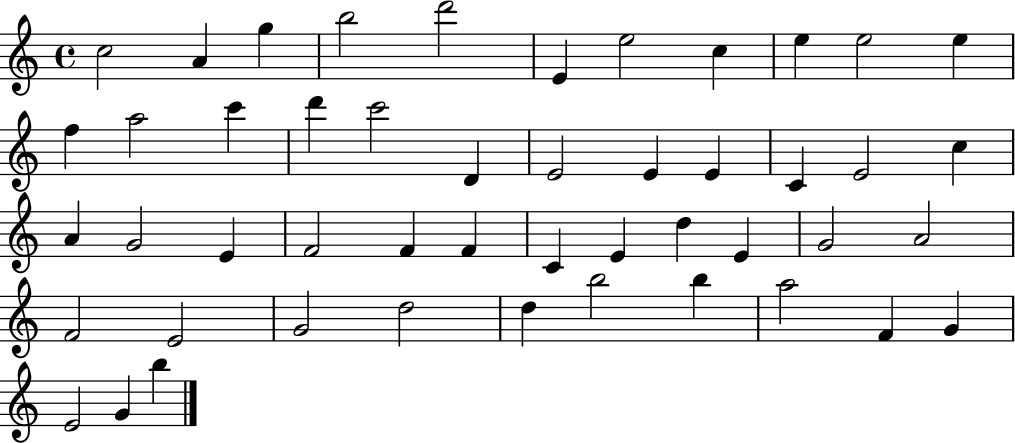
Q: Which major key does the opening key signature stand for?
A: C major